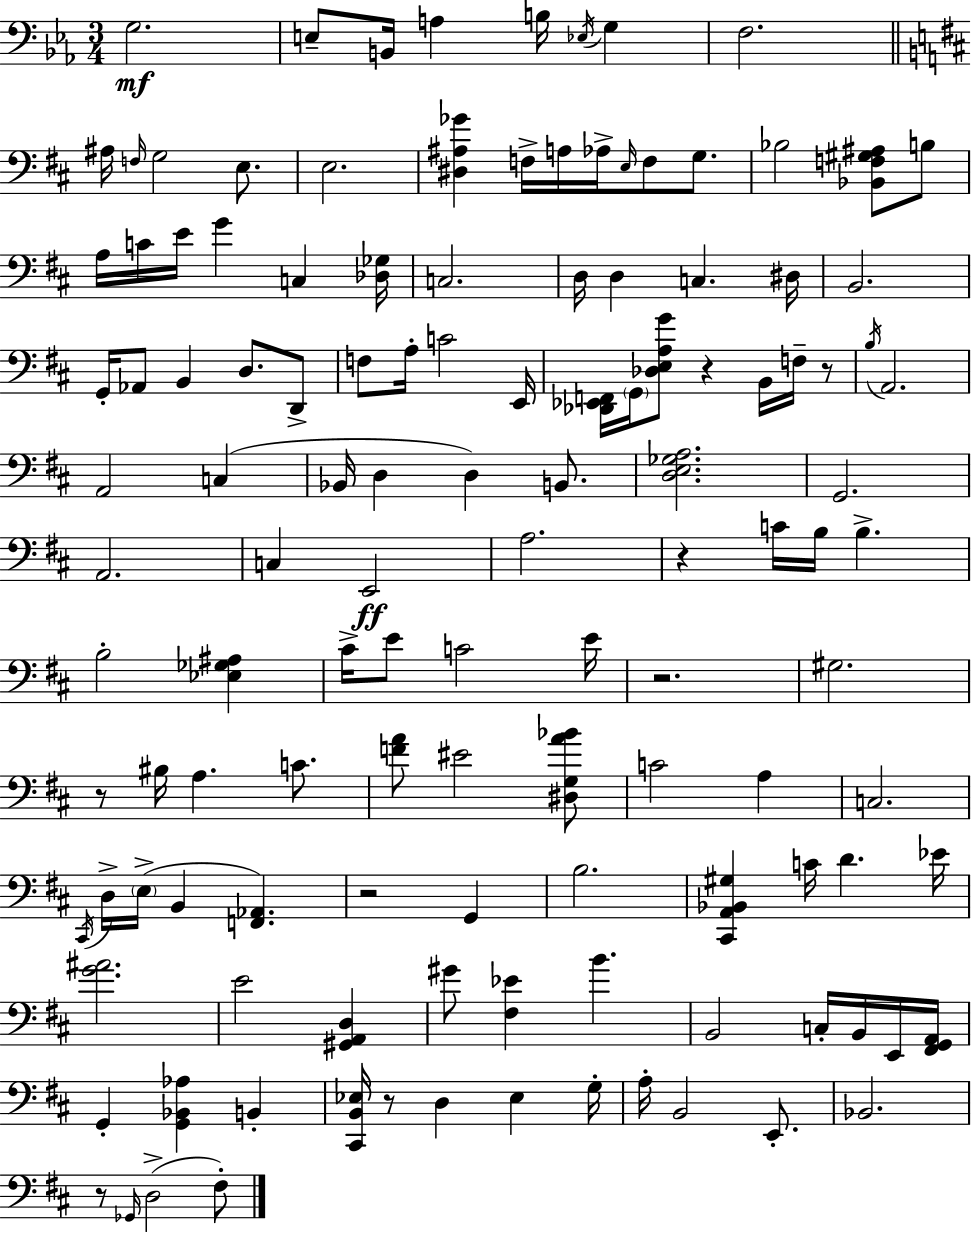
G3/h. E3/e B2/s A3/q B3/s {Eb3/s} G3/q F3/h. A#3/s {F3/s} G3/h E3/e. E3/h. [D#3,A#3,Gb4]/q F3/s A3/s Ab3/s {E3/s} F3/e G3/e. Bb3/h [Bb2,F3,G#3,A#3]/e B3/e A3/s C4/s E4/s G4/q C3/q [Db3,Gb3]/s C3/h. D3/s D3/q C3/q. D#3/s B2/h. G2/s Ab2/e B2/q D3/e. D2/e F3/e A3/s C4/h E2/s [Db2,Eb2,F2]/s G2/s [Db3,E3,A3,G4]/e R/q B2/s F3/s R/e {B3/s} A2/h. A2/h C3/q Bb2/s D3/q D3/q B2/e. [D3,E3,Gb3,A3]/h. G2/h. A2/h. C3/q E2/h A3/h. R/q C4/s B3/s B3/q. B3/h [Eb3,Gb3,A#3]/q C#4/s E4/e C4/h E4/s R/h. G#3/h. R/e B#3/s A3/q. C4/e. [F4,A4]/e E#4/h [D#3,G3,A4,Bb4]/e C4/h A3/q C3/h. {C#2/s} D3/s E3/s B2/q [F2,Ab2]/q. R/h G2/q B3/h. [C#2,A2,Bb2,G#3]/q C4/s D4/q. Eb4/s [G4,A#4]/h. E4/h [G#2,A2,D3]/q G#4/e [F#3,Eb4]/q B4/q. B2/h C3/s B2/s E2/s [F#2,G2,A2]/s G2/q [G2,Bb2,Ab3]/q B2/q [C#2,B2,Eb3]/s R/e D3/q Eb3/q G3/s A3/s B2/h E2/e. Bb2/h. R/e {Gb2/s} D3/h F#3/e